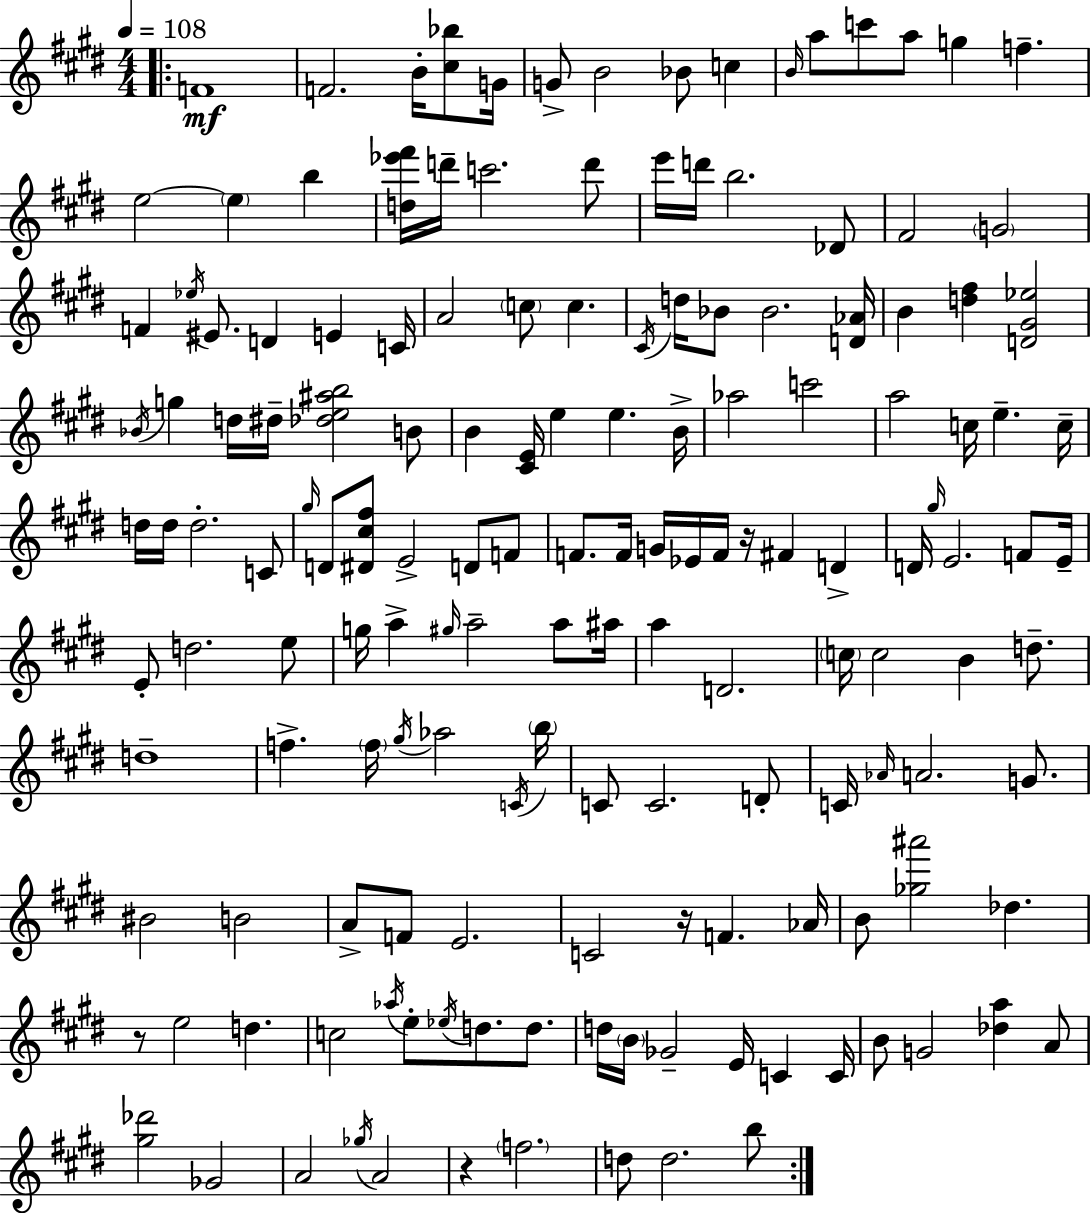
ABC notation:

X:1
T:
M:4/4
L:1/8
Q:1/4=108
K:E
|: !mf!=F8 | =F6 .B/2 [c_b] =G/2 | !accent!=G B4 _B =c2 | {B/2} a =c' a =g2 !tenuto!=f3 |
e4- e2 b2 | [=d_e'f']/2 !tenuto!=d'/2 =c'6 =d' | e'/2 =d'/2 b6 _D | F4 =G4 |
=F2 {/_e/2} ^E3/2 =D2 =E2 =C/2 | A4 =c =c3 | {/C/2} =d/2 _B _B6 [=D_A]/2 | B2 [=df]2 [=DG_e]4 |
{/_B/2} =g2 =d/2 !tenuto!^d/2 [_de^a=b]4 =B | B2 [CE]/2 e2 e3 !accent!B/2 | _a4 =c'4 | a4 =c/2 !tenuto!e3 !tenuto!=c/2 |
=d/2 =d/2 .=d6 =C | {g/2} =D [^Dcf] !accent!E4 =D =F | =F3/2 =F/2 =G/2 _E/2 =F/2 z/2 ^F2 !accent!=D2 | =D/2 {g/2} E6 =F !tenuto!E/2 |
.E =d6 e | =g/2 !accent!a2 {^g/2} !tenuto!a4 a ^a/2 | a2 =D6 | =c/2 =c4 B2 !tenuto!=d3/2 |
!tenuto!=d8 | !accent!=f3 =f/2 {/g/2} _a4 {/=C/2} b/2 | =C =C6 .=D | =C/2 {_A/2} =A6 =G3/2 |
^B4 =B4 | !accent!A =F E6 | =C4 z/2 =F3 _A/2 | B [_g^a']4 _d3 |
z e4 =d3 | =c4 {/_a/2} .e {/_e/2} =d3/2 =d3/2 | =d/2 B/2 !tenuto!_G4 E/2 =C2 =C/2 | B =G4 [_da]2 A |
[g_d']4 _G4 | A4 {/_g/2} A4 | z2 =f6 | =d =d6 b :|